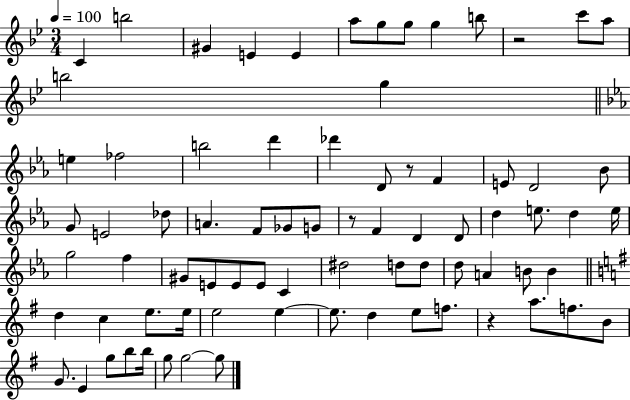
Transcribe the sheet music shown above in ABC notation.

X:1
T:
M:3/4
L:1/8
Q:1/4=100
K:Bb
C2 =b4 | ^G2 =E2 =E2 | a g g g2 =b | z4 c' a |
=b4 g2 ||
K:Eb
=e2 _f4 | =b4 d'2 | _d'2 =D z F2 | =E D4 B |
G =E4 _d | =A3 F _G =G | z F2 D2 D | d2 =e3/2 d2 =e/2 |
g4 f2 | ^G =E =E =E C2 | ^d4 =d =d | d =A2 =B =B2 ||
K:G
d2 c2 e3/2 e/2 | e4 e2- | e3/2 d2 e =f3/2 | z2 a3/2 =f3/2 B |
G3/2 E2 g b b/2 | g g4- g |]